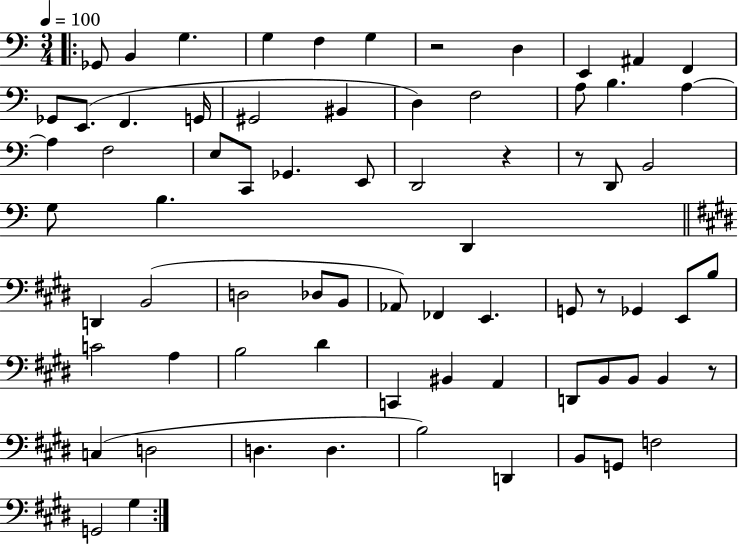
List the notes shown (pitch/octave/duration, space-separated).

Gb2/e B2/q G3/q. G3/q F3/q G3/q R/h D3/q E2/q A#2/q F2/q Gb2/e E2/e. F2/q. G2/s G#2/h B#2/q D3/q F3/h A3/e B3/q. A3/q A3/q F3/h E3/e C2/e Gb2/q. E2/e D2/h R/q R/e D2/e B2/h G3/e B3/q. D2/q D2/q B2/h D3/h Db3/e B2/e Ab2/e Fb2/q E2/q. G2/e R/e Gb2/q E2/e B3/e C4/h A3/q B3/h D#4/q C2/q B#2/q A2/q D2/e B2/e B2/e B2/q R/e C3/q D3/h D3/q. D3/q. B3/h D2/q B2/e G2/e F3/h G2/h G#3/q